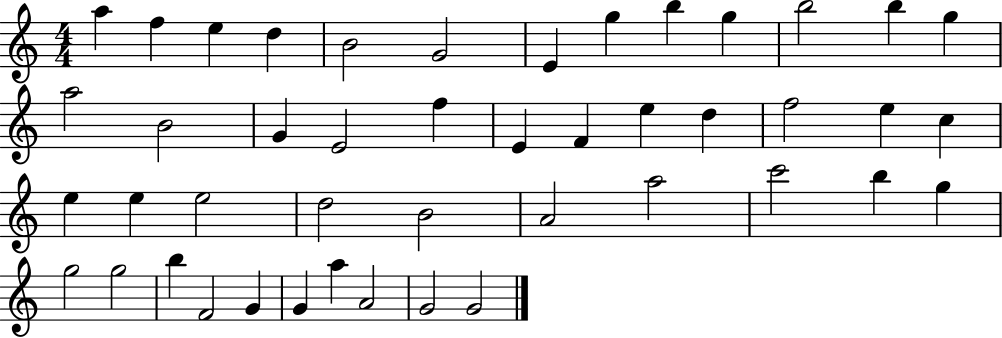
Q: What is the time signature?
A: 4/4